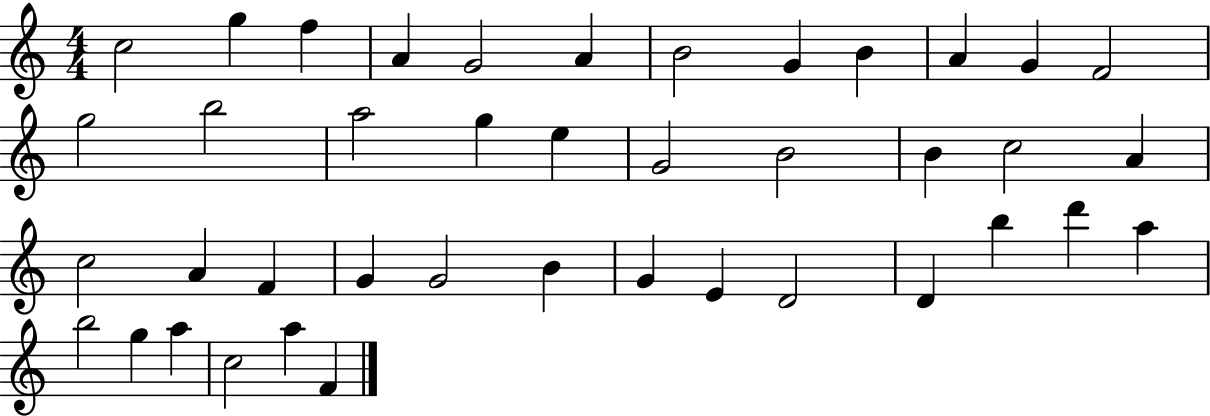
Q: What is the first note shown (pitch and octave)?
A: C5